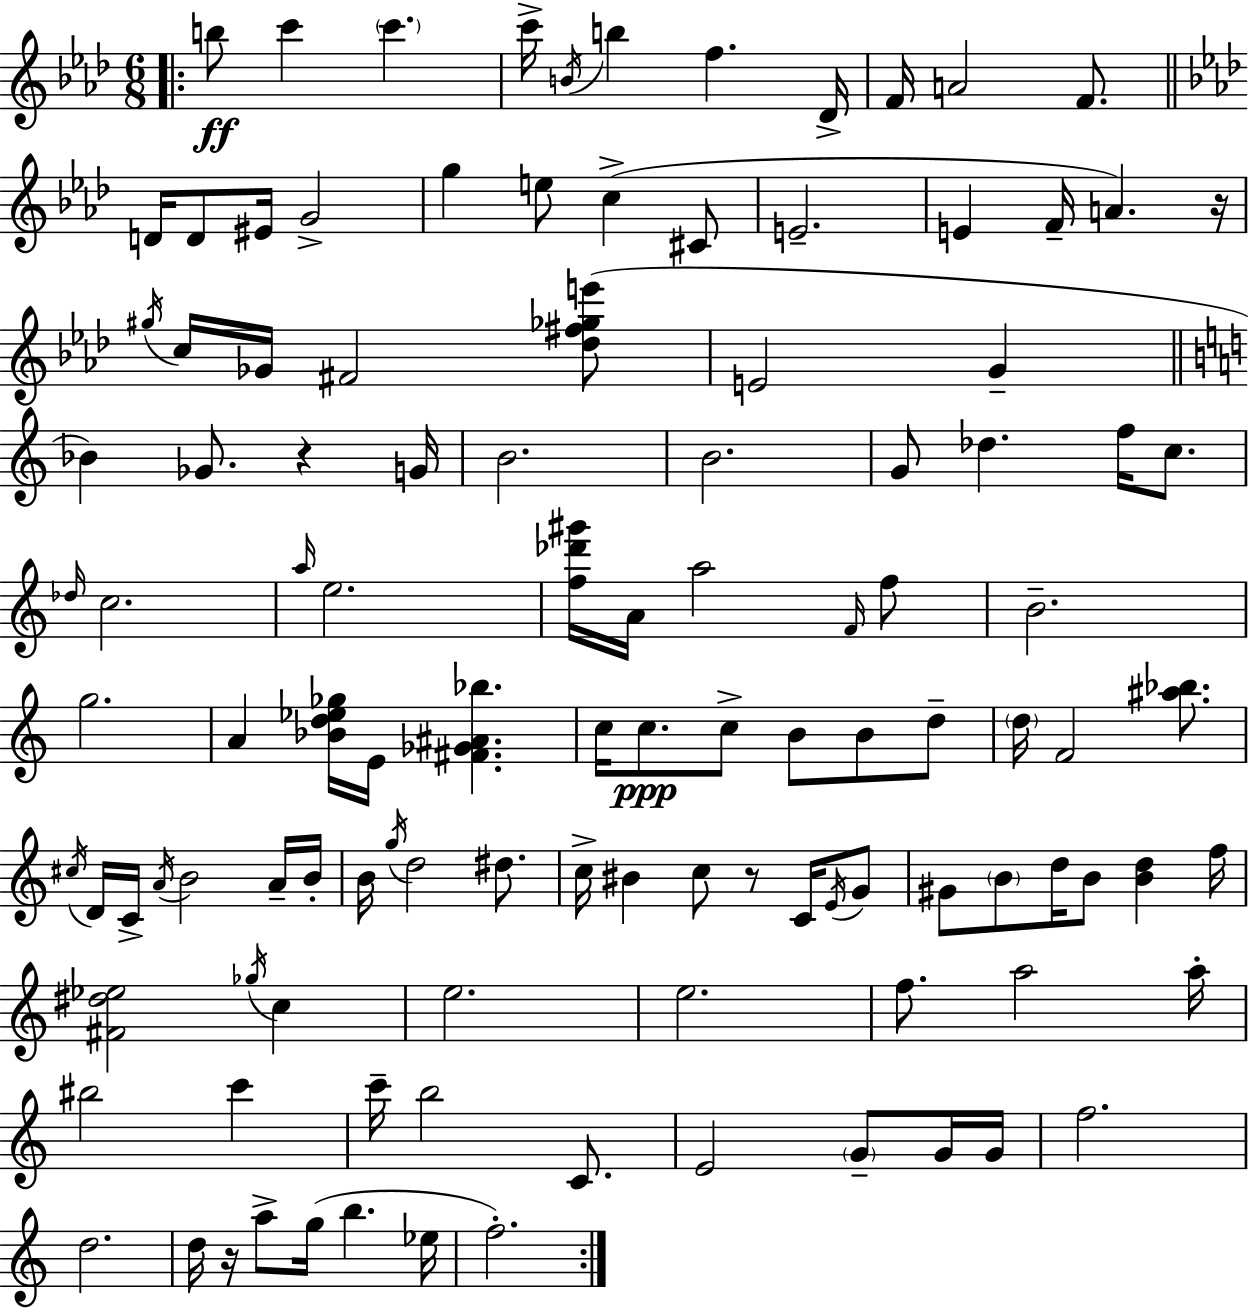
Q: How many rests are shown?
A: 4